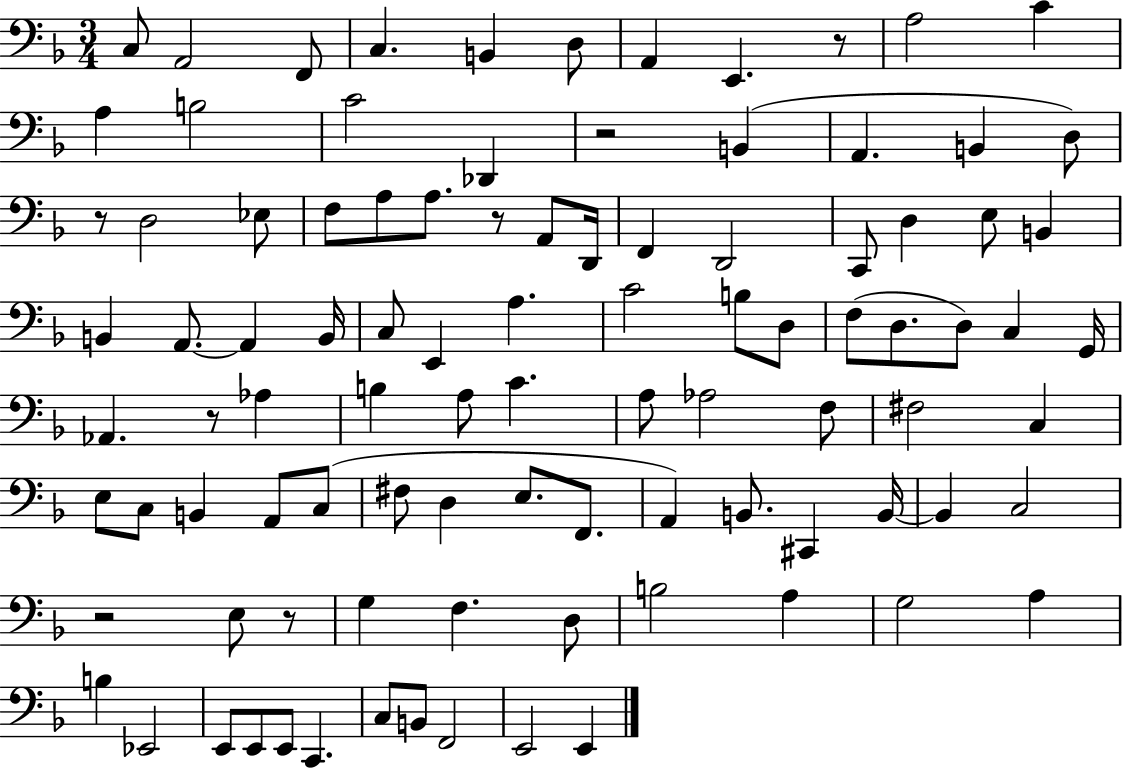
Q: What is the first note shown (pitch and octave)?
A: C3